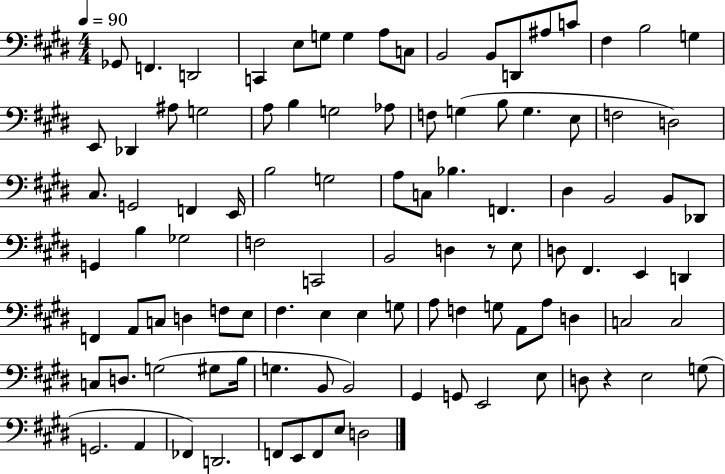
Gb2/e F2/q. D2/h C2/q E3/e G3/e G3/q A3/e C3/e B2/h B2/e D2/e A#3/e C4/e F#3/q B3/h G3/q E2/e Db2/q A#3/e G3/h A3/e B3/q G3/h Ab3/e F3/e G3/q B3/e G3/q. E3/e F3/h D3/h C#3/e. G2/h F2/q E2/s B3/h G3/h A3/e C3/e Bb3/q. F2/q. D#3/q B2/h B2/e Db2/e G2/q B3/q Gb3/h F3/h C2/h B2/h D3/q R/e E3/e D3/e F#2/q. E2/q D2/q F2/q A2/e C3/e D3/q F3/e E3/e F#3/q. E3/q E3/q G3/e A3/e F3/q G3/e A2/e A3/e D3/q C3/h C3/h C3/e D3/e. G3/h G#3/e B3/s G3/q. B2/e B2/h G#2/q G2/e E2/h E3/e D3/e R/q E3/h G3/e G2/h. A2/q Fb2/q D2/h. F2/e E2/e F2/e E3/e D3/h